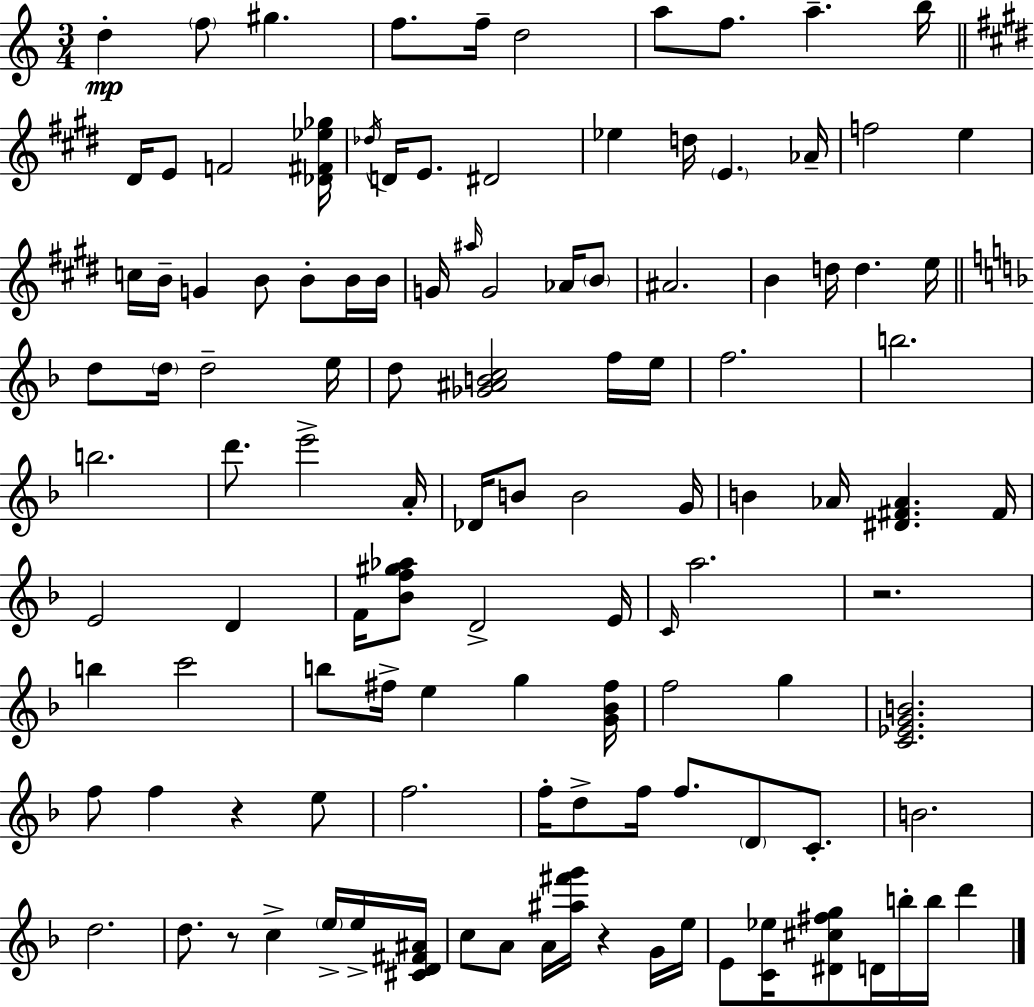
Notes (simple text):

D5/q F5/e G#5/q. F5/e. F5/s D5/h A5/e F5/e. A5/q. B5/s D#4/s E4/e F4/h [Db4,F#4,Eb5,Gb5]/s {Db5/s} D4/s E4/e. D#4/h Eb5/q D5/s E4/q. Ab4/s F5/h E5/q C5/s B4/s G4/q B4/e B4/e B4/s B4/s G4/s {A#5/s} G4/h Ab4/s B4/e A#4/h. B4/q D5/s D5/q. E5/s D5/e D5/s D5/h E5/s D5/e [Gb4,A#4,B4,C5]/h F5/s E5/s F5/h. B5/h. B5/h. D6/e. E6/h A4/s Db4/s B4/e B4/h G4/s B4/q Ab4/s [D#4,F#4,Ab4]/q. F#4/s E4/h D4/q F4/s [Bb4,F5,G#5,Ab5]/e D4/h E4/s {C4/s} A5/h. R/h. B5/q C6/h B5/e F#5/s E5/q G5/q [G4,Bb4,F#5]/s F5/h G5/q [C4,Eb4,G4,B4]/h. F5/e F5/q R/q E5/e F5/h. F5/s D5/e F5/s F5/e. D4/e C4/e. B4/h. D5/h. D5/e. R/e C5/q E5/s E5/s [C#4,D4,F#4,A#4]/s C5/e A4/e A4/s [A#5,F#6,G6]/s R/q G4/s E5/s E4/e [C4,Eb5]/s [D#4,C#5,F#5,G5]/e D4/s B5/s B5/s D6/q